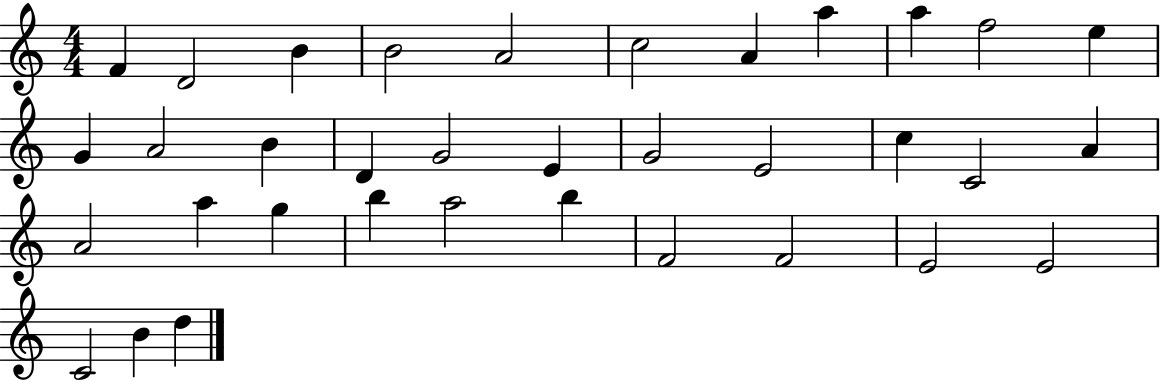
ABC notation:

X:1
T:
M:4/4
L:1/8
K:C
F2 D4 B2 | B4 A4 | c4 A2 a2 | a2 f4 e2 |
G2 A4 B2 | D2 G4 E2 | G4 E4 | c2 C4 A2 |
A4 a2 g2 | b2 a4 b2 | F4 F4 | E4 E4 |
C4 B2 d2 |]